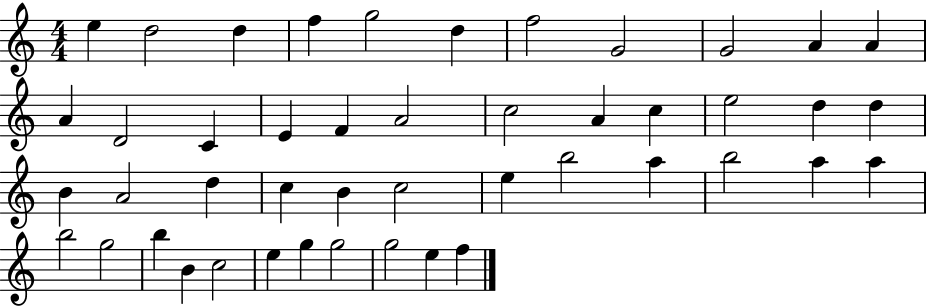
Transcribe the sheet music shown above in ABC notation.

X:1
T:
M:4/4
L:1/8
K:C
e2 d4 d2 | f2 g4 d2 | f4 G4 | G4 A2 A2 |
A2 D4 C2 | E2 F2 A4 | c4 A2 c2 | e4 d2 d2 |
B2 A4 d2 | c2 B2 c4 | e2 b4 a2 | b4 a2 a2 |
b4 g4 | b2 B2 c4 | e2 g2 g4 | g4 e2 f2 |]